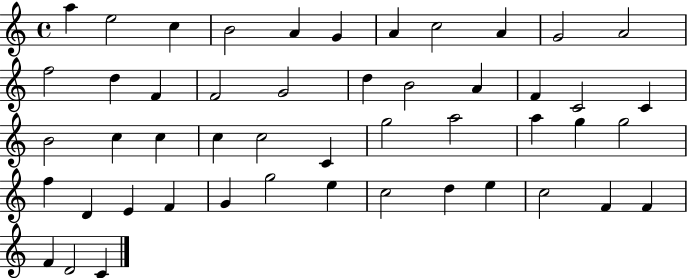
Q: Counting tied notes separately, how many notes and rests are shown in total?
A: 49